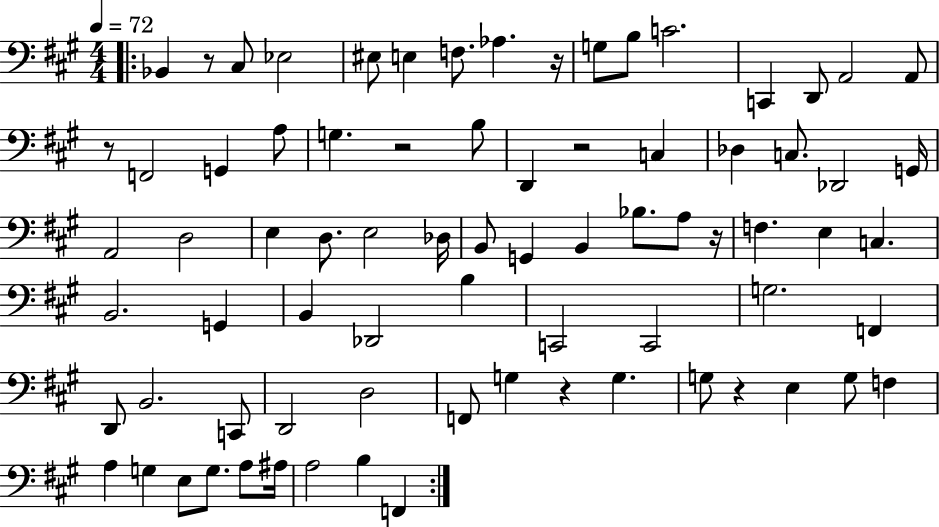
Bb2/q R/e C#3/e Eb3/h E#3/e E3/q F3/e. Ab3/q. R/s G3/e B3/e C4/h. C2/q D2/e A2/h A2/e R/e F2/h G2/q A3/e G3/q. R/h B3/e D2/q R/h C3/q Db3/q C3/e. Db2/h G2/s A2/h D3/h E3/q D3/e. E3/h Db3/s B2/e G2/q B2/q Bb3/e. A3/e R/s F3/q. E3/q C3/q. B2/h. G2/q B2/q Db2/h B3/q C2/h C2/h G3/h. F2/q D2/e B2/h. C2/e D2/h D3/h F2/e G3/q R/q G3/q. G3/e R/q E3/q G3/e F3/q A3/q G3/q E3/e G3/e. A3/e A#3/s A3/h B3/q F2/q